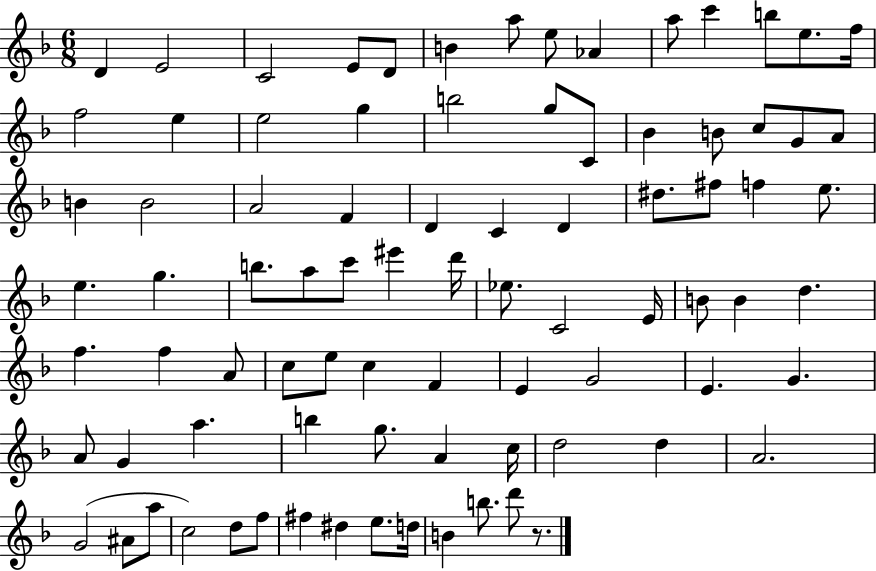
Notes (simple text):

D4/q E4/h C4/h E4/e D4/e B4/q A5/e E5/e Ab4/q A5/e C6/q B5/e E5/e. F5/s F5/h E5/q E5/h G5/q B5/h G5/e C4/e Bb4/q B4/e C5/e G4/e A4/e B4/q B4/h A4/h F4/q D4/q C4/q D4/q D#5/e. F#5/e F5/q E5/e. E5/q. G5/q. B5/e. A5/e C6/e E#6/q D6/s Eb5/e. C4/h E4/s B4/e B4/q D5/q. F5/q. F5/q A4/e C5/e E5/e C5/q F4/q E4/q G4/h E4/q. G4/q. A4/e G4/q A5/q. B5/q G5/e. A4/q C5/s D5/h D5/q A4/h. G4/h A#4/e A5/e C5/h D5/e F5/e F#5/q D#5/q E5/e. D5/s B4/q B5/e. D6/e R/e.